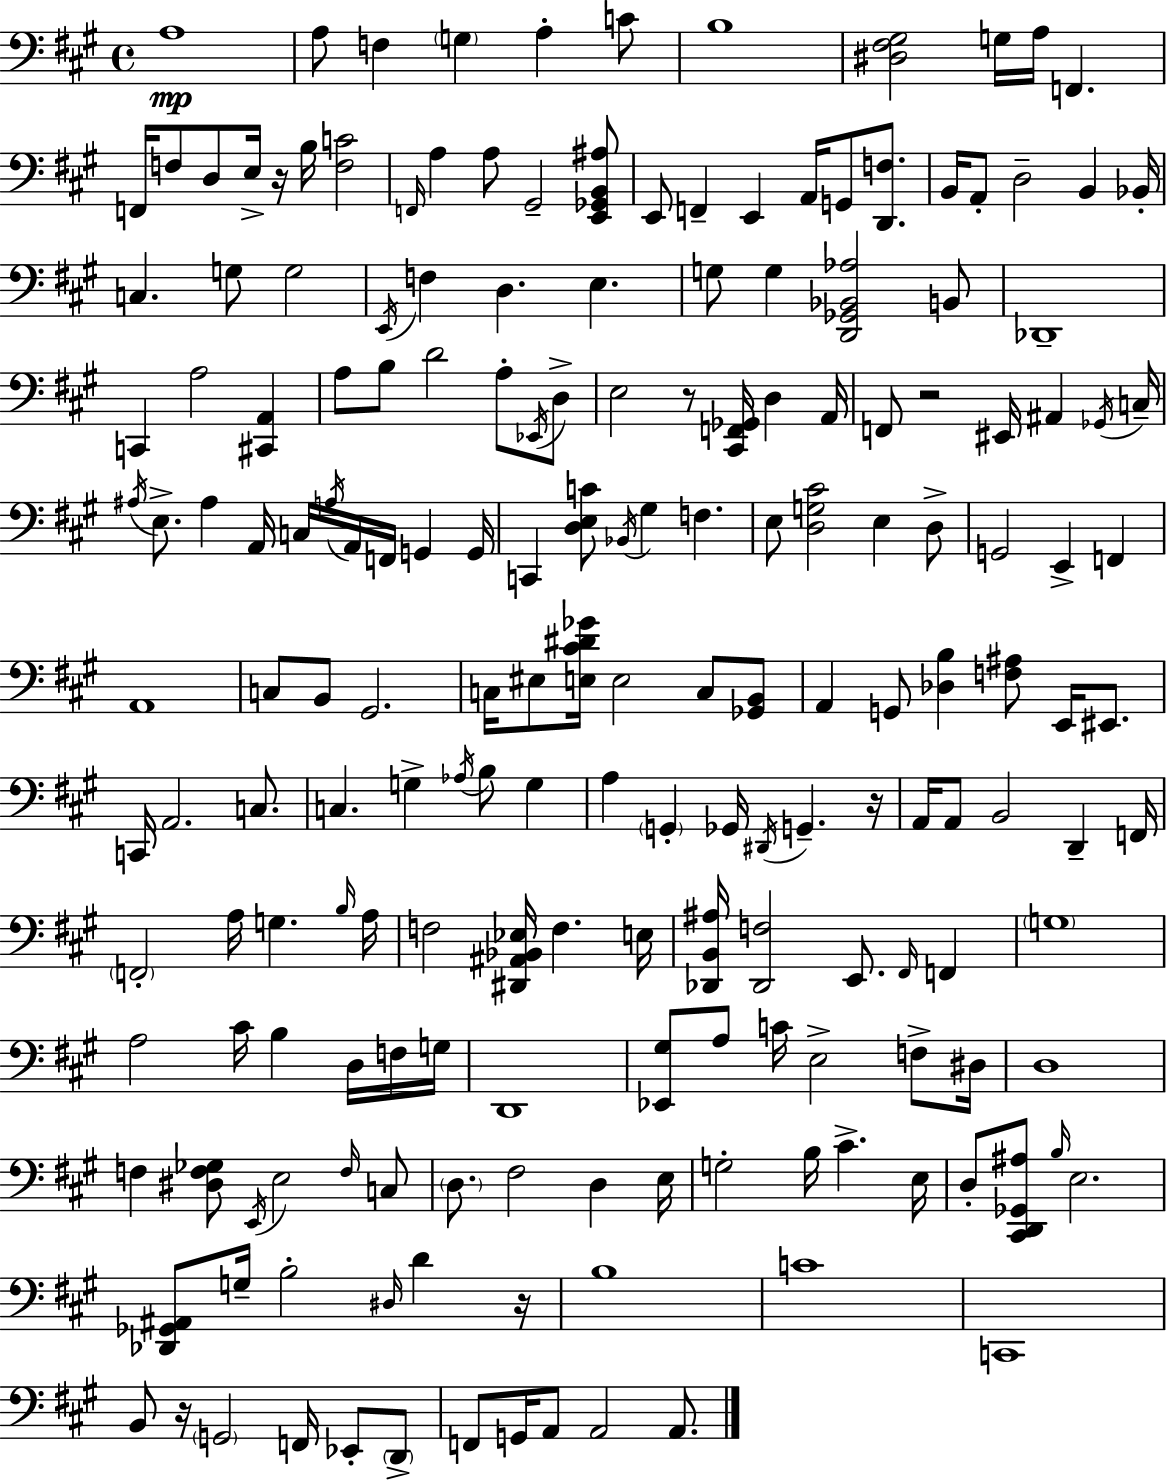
X:1
T:
M:C
L:1/8
K:A clef=bass
!mp!A,8 | A, =F,2 =G,2 .A,2 =C | B,8 | [^D,F,G,]4 =G,/2 A,/2 =F,,3 |
=F,,/2 =F, D, !accent!E,/2 z/2 B,/2 [=F,=C]4 | {=F,,/2} A,2 A, !tenuto!G,,4 [E,,_G,,B,,^A,] | E,, !tenuto!=F,,2 E,,2 A,,/2 =G,, [D,,=F,]3/2 | B,,/2 .A,, !tenuto!D,4 B,,2 ._B,,/2 |
=C,3 =G, =G,4 | {/E,,/2} =F,2 D,3 E,3 | =G, =G,2 [D,,_G,,_B,,_A,]4 =B,, | !tenuto!_D,,8 |
=C,,2 A,4 [^C,,A,,]2 | A, B, D4 .A, {/_E,,/2} !accent!D, | E,4 z [C,,=F,,_G,,]/2 D,2 A,,/2 | =F,, z4 ^E,,/2 ^A,,2 {/_G,,/2} !tenuto!=C,/2 |
{/^A,/2} !accent!E,3/2 ^A,2 =A,,/2 =C,/2 {/=A,/2} =A,,/2 =F,,/2 =G,,2 =G,,/2 | =C,,2 [D,E,=C] {/_B,,/2} G,2 =F,3 | E, [D,=G,C]4 E,2 !accent!D, | =G,,4 !accent!E,,2 =F,,2 |
A,,8 | =C, B,, G,,6 | =C,/2 ^E, [=E,^C^D_G]/2 =E,4 =C, [_G,,B,,] | A,,2 =G,, [_D,B,]2 [=F,^A,] E,,/2 ^E,,3/2 |
=C,,/2 A,,6 =C,3/2 | =C,3 !accent!=G,2 {/_A,/2} B, =G,2 | A,2 .=G,,2 _G,,/2 {/^D,,/2} !tenuto!=G,,3 z/2 | A,,/2 A,, B,,4 !tenuto!D,,2 =F,,/2 |
.=F,,4 A,/2 =G,3 {B,/2} A,/2 | =F,4 [^D,,^A,,_B,,_E,]/2 =F,3 =E,/2 | [_D,,B,,^A,]/2 [_D,,=F,]4 E,,3/2 {^F,,/2} =F,,2 | =G,8 |
A,4 C/2 B,2 D,/2 =F,/2 =G,/2 | D,,8 | [_E,,G,] A, =C/2 !accent!=E,4 !accent!=F, ^D,/2 | D,8 |
=F,2 [^D,=F,_G,] {/E,,/2} E,4 {=F,/2} =C, | D,3/2 F,4 D,2 E,/2 | .=G,4 B,/2 !accent!C3 E,/2 | .D, [C,,D,,_G,,^A,] {B,/2} E,6 |
[_D,,_G,,^A,,] !tenuto!=G,/2 .B,4 {^D,/2} =D2 z/2 | B,8 | =C8 | =C,,8 |
B,, z/2 =G,,4 =F,,/2 ._E,, !accent!D,, | =F,, =G,,/2 A,, A,,4 A,,3/2 |]